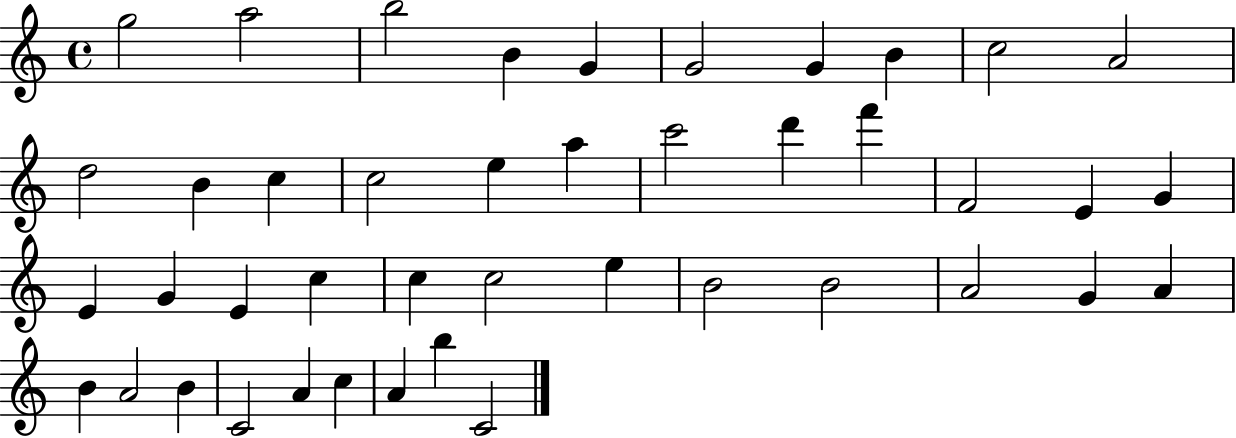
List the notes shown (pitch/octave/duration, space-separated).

G5/h A5/h B5/h B4/q G4/q G4/h G4/q B4/q C5/h A4/h D5/h B4/q C5/q C5/h E5/q A5/q C6/h D6/q F6/q F4/h E4/q G4/q E4/q G4/q E4/q C5/q C5/q C5/h E5/q B4/h B4/h A4/h G4/q A4/q B4/q A4/h B4/q C4/h A4/q C5/q A4/q B5/q C4/h